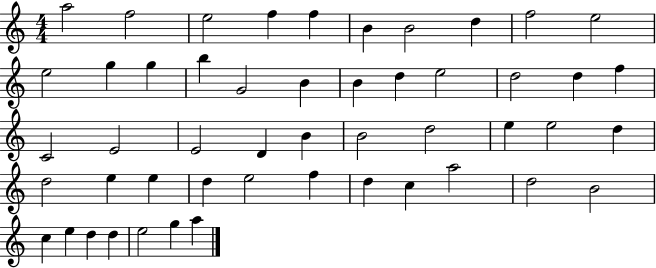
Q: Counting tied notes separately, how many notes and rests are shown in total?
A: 50